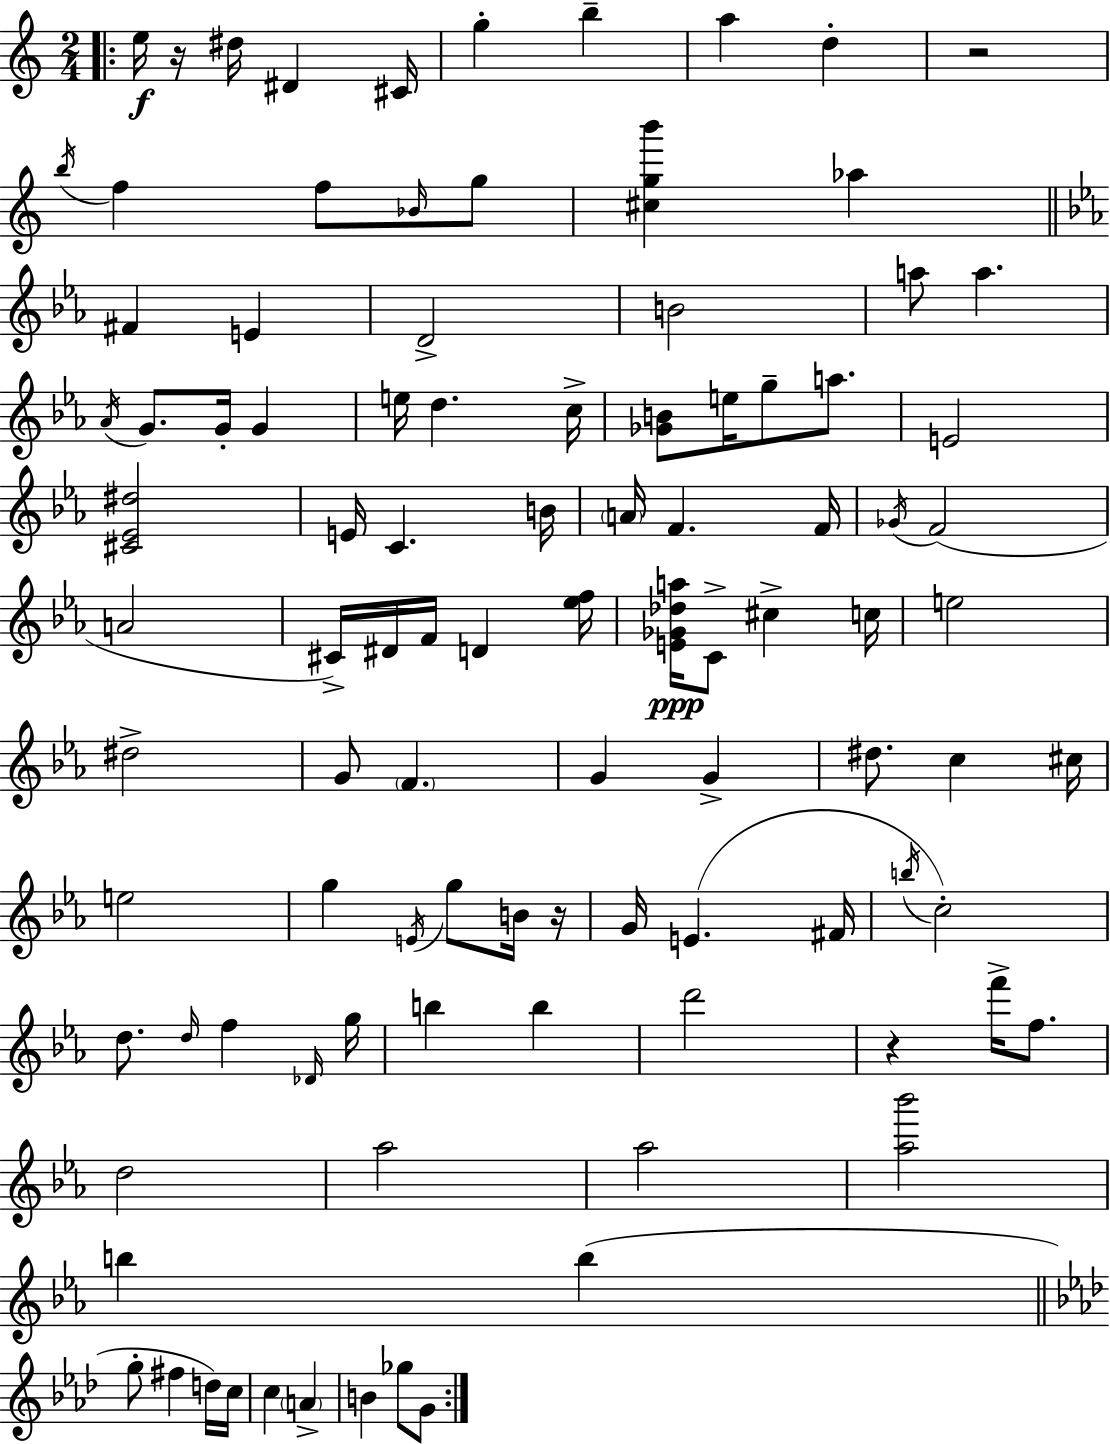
E5/s R/s D#5/s D#4/q C#4/s G5/q B5/q A5/q D5/q R/h {B5/s} F5/q F5/e {Bb4/s} G5/e [C#5,G5,B6]/q Ab5/q F#4/q E4/q D4/h B4/h A5/e A5/q. {Ab4/s} G4/e. G4/s G4/q E5/s D5/q. C5/s [Gb4,B4]/e E5/s G5/e A5/e. E4/h [C#4,Eb4,D#5]/h E4/s C4/q. B4/s A4/s F4/q. F4/s {Gb4/s} F4/h A4/h C#4/s D#4/s F4/s D4/q [Eb5,F5]/s [E4,Gb4,Db5,A5]/s C4/e C#5/q C5/s E5/h D#5/h G4/e F4/q. G4/q G4/q D#5/e. C5/q C#5/s E5/h G5/q {E4/s} G5/e B4/s R/s G4/s E4/q. F#4/s {B5/s} C5/h D5/e. {D5/s} F5/q {Db4/s} G5/s B5/q B5/q D6/h R/q F6/s F5/e. D5/h Ab5/h Ab5/h [Ab5,Bb6]/h B5/q B5/q G5/e F#5/q D5/s C5/s C5/q A4/q B4/q Gb5/e G4/e